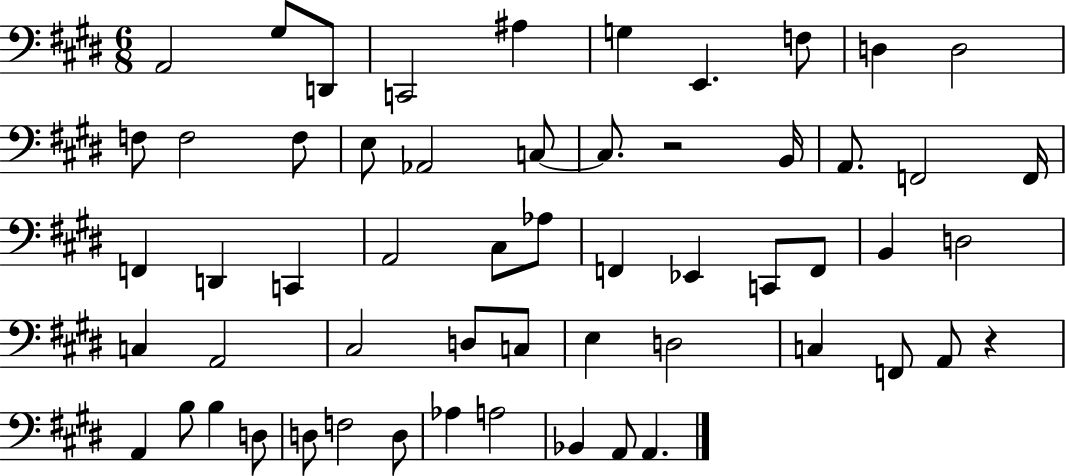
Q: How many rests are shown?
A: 2